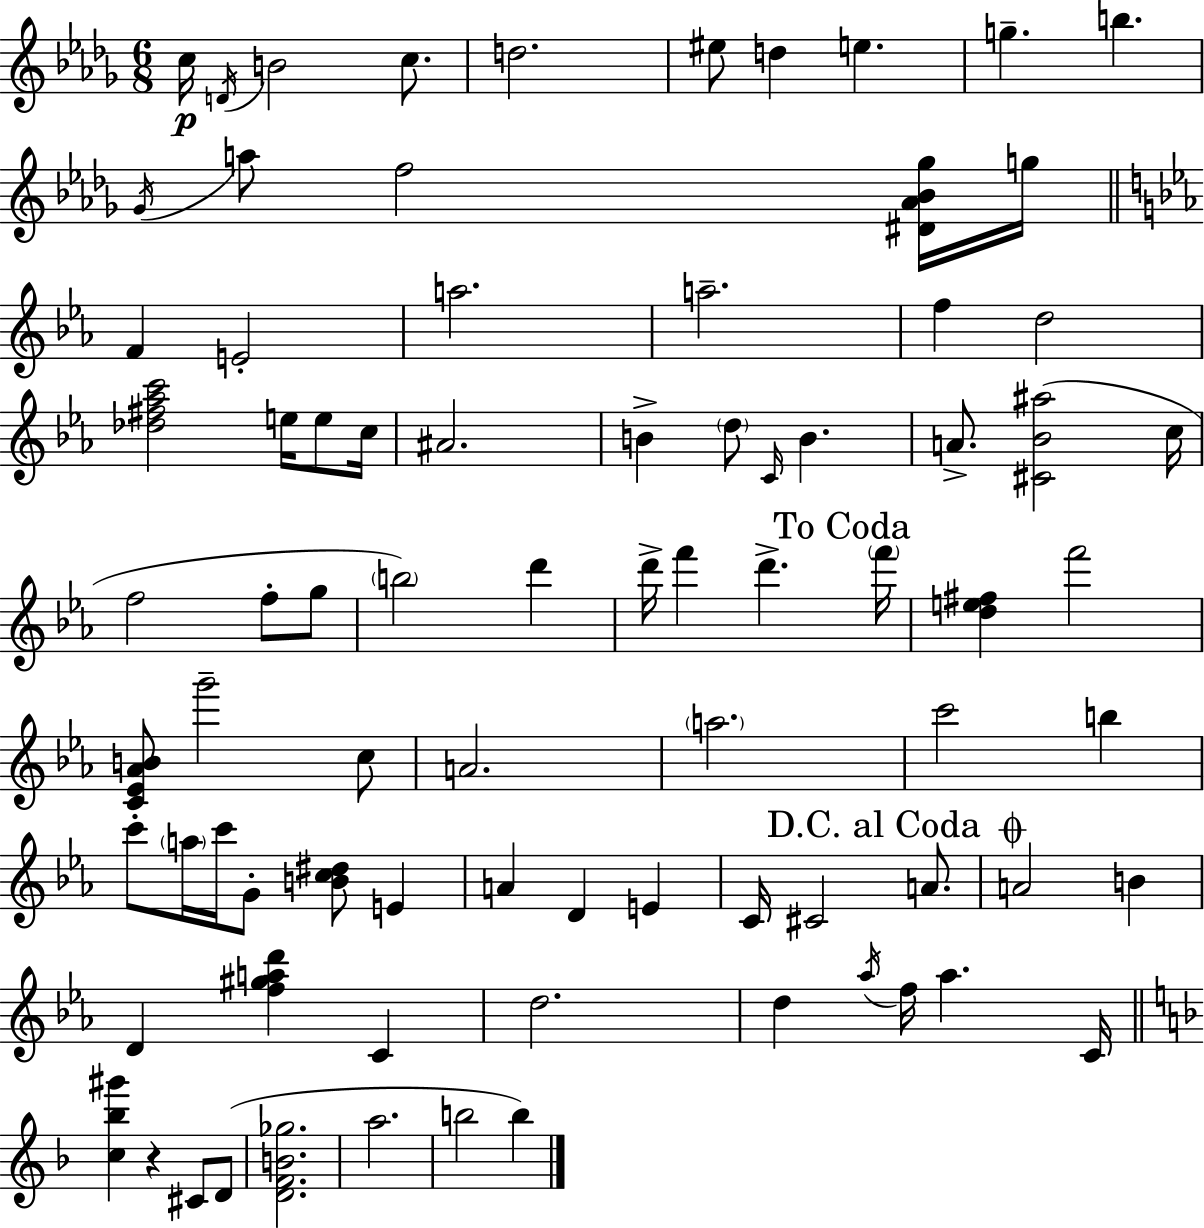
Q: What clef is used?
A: treble